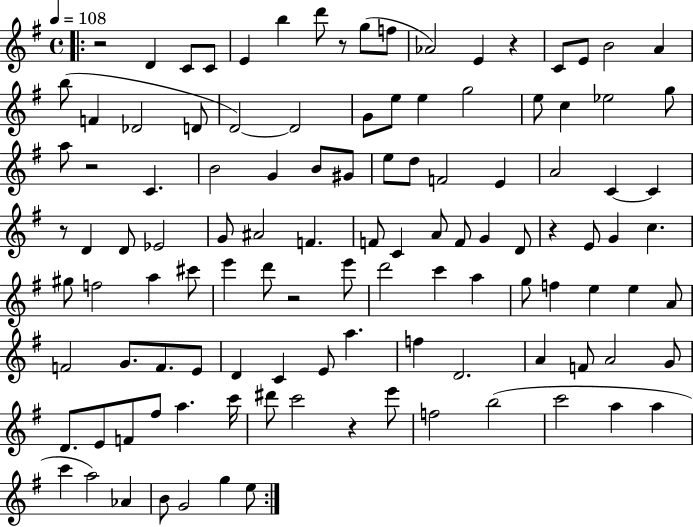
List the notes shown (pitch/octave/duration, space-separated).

R/h D4/q C4/e C4/e E4/q B5/q D6/e R/e G5/e F5/e Ab4/h E4/q R/q C4/e E4/e B4/h A4/q B5/e F4/q Db4/h D4/e D4/h D4/h G4/e E5/e E5/q G5/h E5/e C5/q Eb5/h G5/e A5/e R/h C4/q. B4/h G4/q B4/e G#4/e E5/e D5/e F4/h E4/q A4/h C4/q C4/q R/e D4/q D4/e Eb4/h G4/e A#4/h F4/q. F4/e C4/q A4/e F4/e G4/q D4/e R/q E4/e G4/q C5/q. G#5/e F5/h A5/q C#6/e E6/q D6/e R/h E6/e D6/h C6/q A5/q G5/e F5/q E5/q E5/q A4/e F4/h G4/e. F4/e. E4/e D4/q C4/q E4/e A5/q. F5/q D4/h. A4/q F4/e A4/h G4/e D4/e. E4/e F4/e F#5/e A5/q. C6/s D#6/e C6/h R/q E6/e F5/h B5/h C6/h A5/q A5/q C6/q A5/h Ab4/q B4/e G4/h G5/q E5/e